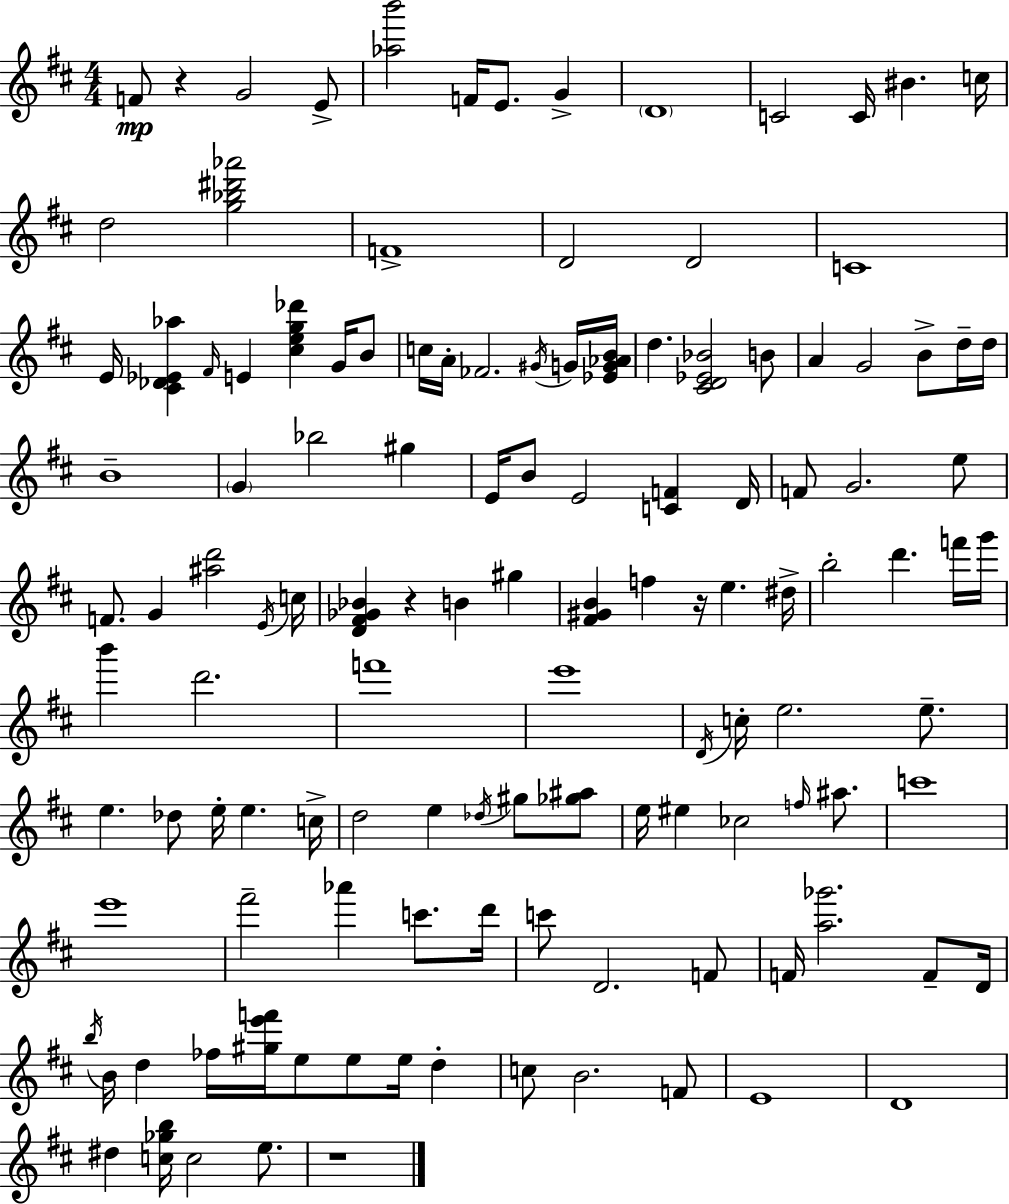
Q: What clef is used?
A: treble